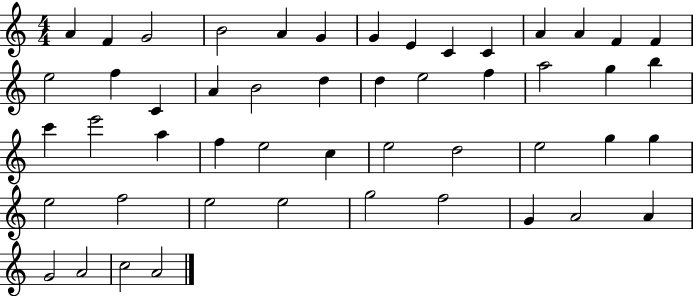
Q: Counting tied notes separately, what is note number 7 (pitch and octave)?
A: G4